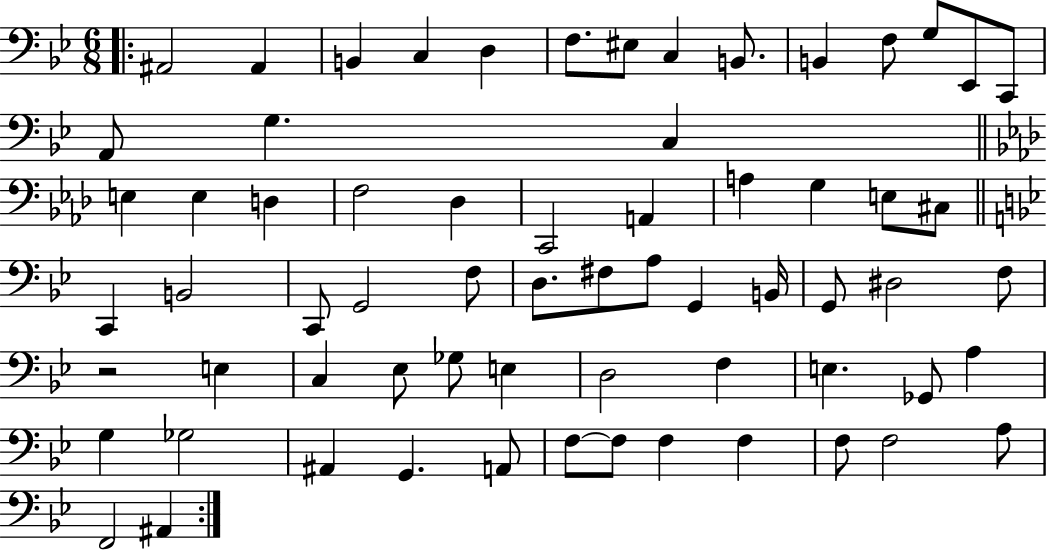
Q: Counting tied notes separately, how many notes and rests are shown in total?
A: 66